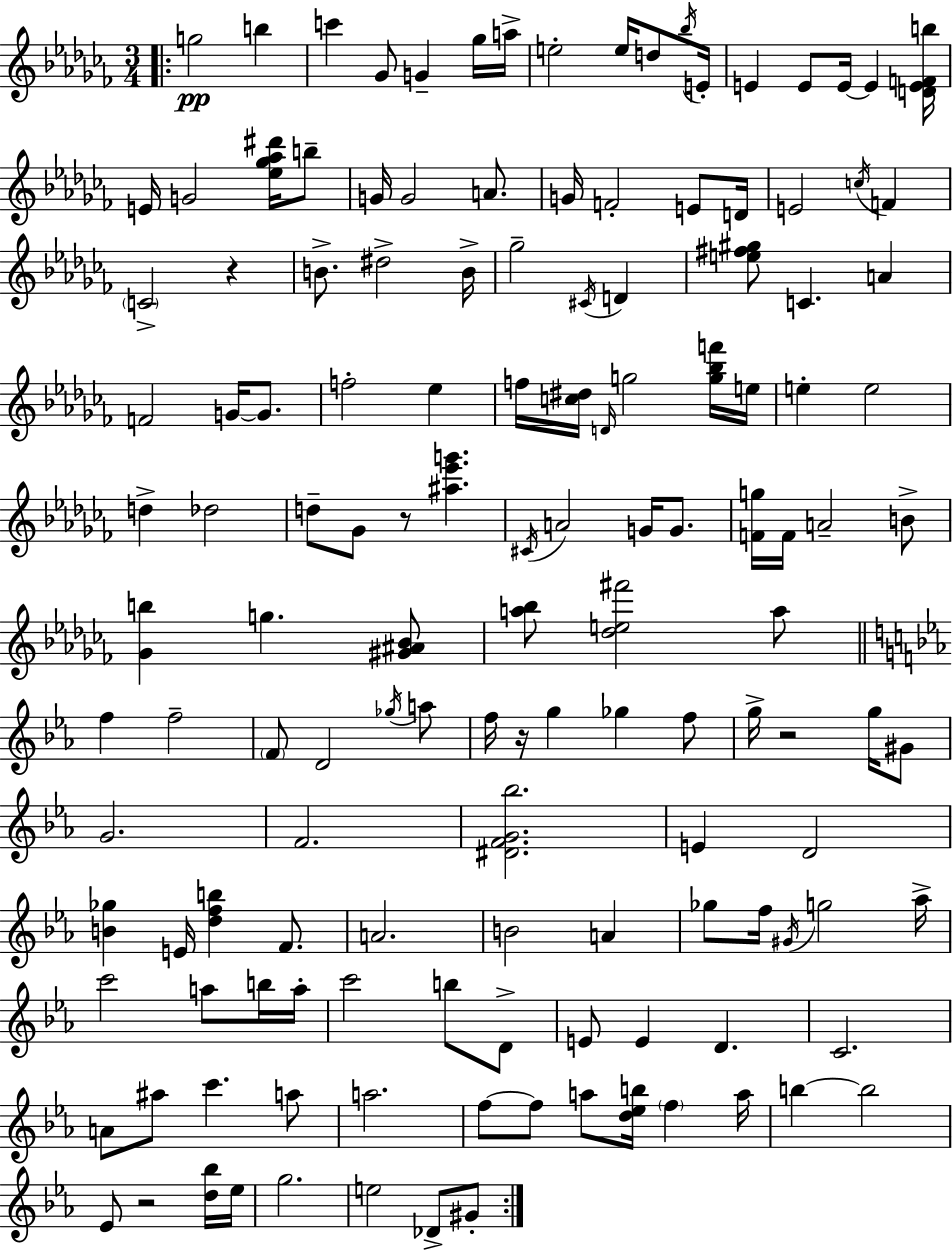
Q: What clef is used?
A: treble